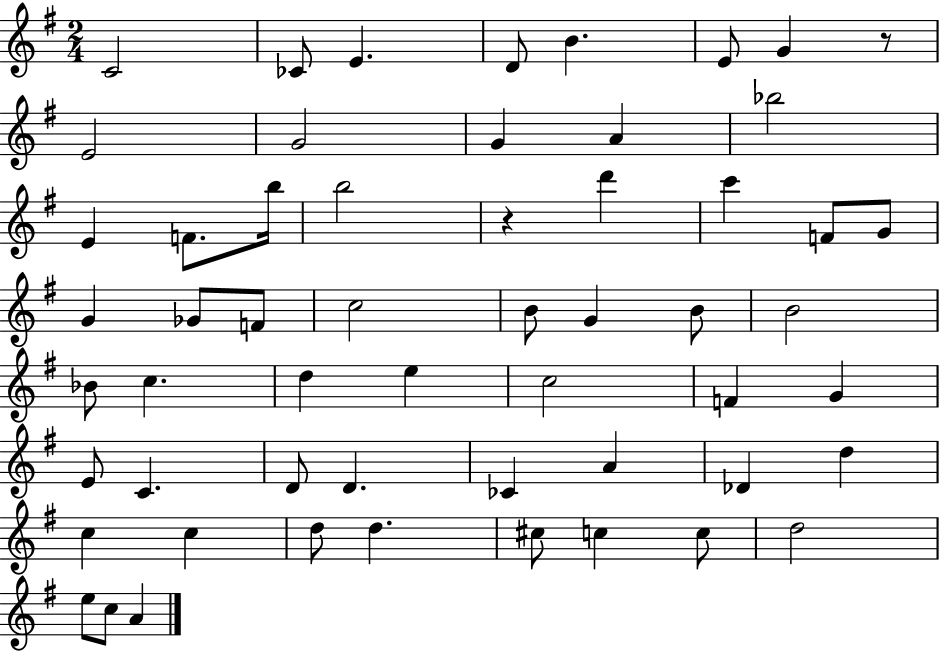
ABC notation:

X:1
T:
M:2/4
L:1/8
K:G
C4 | _C E3 | D B3 | E G2 z |
E4 | G4 | G2 A2 | _b4 |
E2 =F3/2 b/2 | b4 | z2 d'2 | c'2 =F G |
G2 _G =F | c4 | B G2 B | B4 |
_B c3 | d2 e2 | c4 | =F2 G2 |
E C3 | D D3 | _C2 A2 | _D2 =d2 |
c2 c2 | d d3 | ^c =c2 =c | d4 |
e c A2 |]